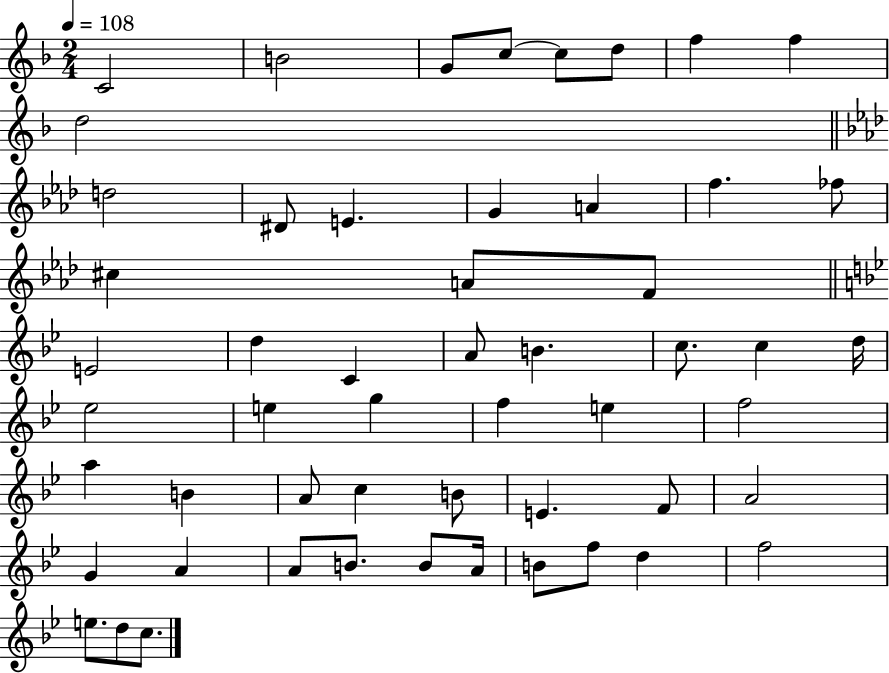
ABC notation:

X:1
T:
M:2/4
L:1/8
Q:1/4=108
K:F
C4 | =B4 | G c- c d | f2 f2 |
d4 ||
K:Fm
=d4 | ^D =E3 | G2 =A2 | f3 _f |
^c2 =A F ||
K:Bb
=E4 | d2 C2 | A =B3 | c3/2 c2 d/2 |
e4 | =e2 g2 | f2 =e2 | f4 |
a2 =B2 | A c2 =B | =E3 F | A4 |
G2 A2 | A =B3/2 =B A/2 | =B f d2 | f4 |
=e3/2 d c3/2 |]